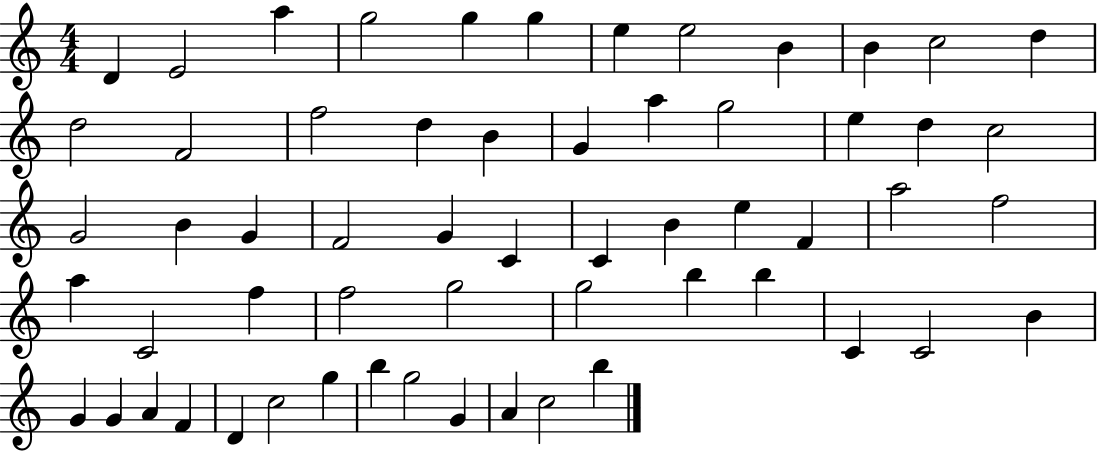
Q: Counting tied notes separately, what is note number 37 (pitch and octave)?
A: C4